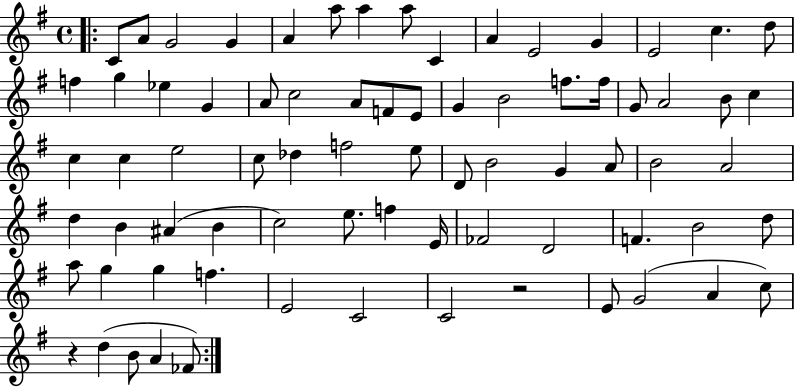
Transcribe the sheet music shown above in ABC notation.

X:1
T:
M:C
L:1/8
K:G
|: C A G4 G2 | A2 a a2 a C2 | A2 E4 G2 | E4 c3 d |
=f2 g2 _e2 G2 | A c4 A =F E | G2 B4 =f3/2 =f/2 | G A4 B c2 |
c2 c2 e4 | c _d2 =f4 e | D B4 G2 A | B4 A4 |
d2 B2 (^A2 B2 | c4) e3/2 =f2 E/2 | _F4 D4 | =F3 B4 d |
a g2 g2 =f3 | E4 C4 | C4 z4 | E (G4 A2 c) |
z2 (d2 B A2 _F) :|